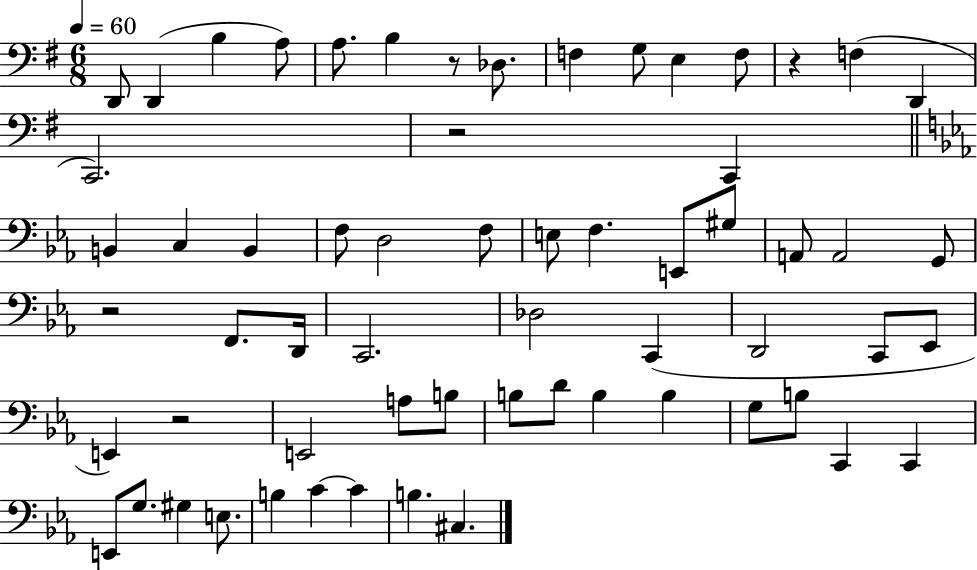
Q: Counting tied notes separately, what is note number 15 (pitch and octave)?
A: C2